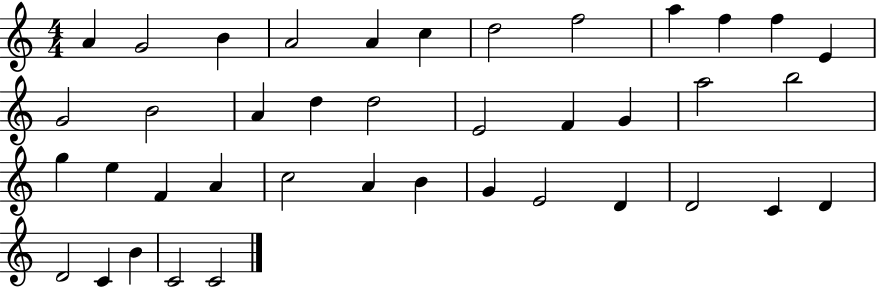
X:1
T:
M:4/4
L:1/8
K:C
A2 G4 B2 | A4 A2 c2 | d4 f4 | a2 f2 f2 E2 |
G4 B4 | A2 d2 d4 | E4 F2 G2 | a4 b4 |
g2 e2 F2 A2 | c4 A2 B2 | G2 E4 D2 | D4 C2 D2 |
D4 C2 B2 | C4 C4 |]